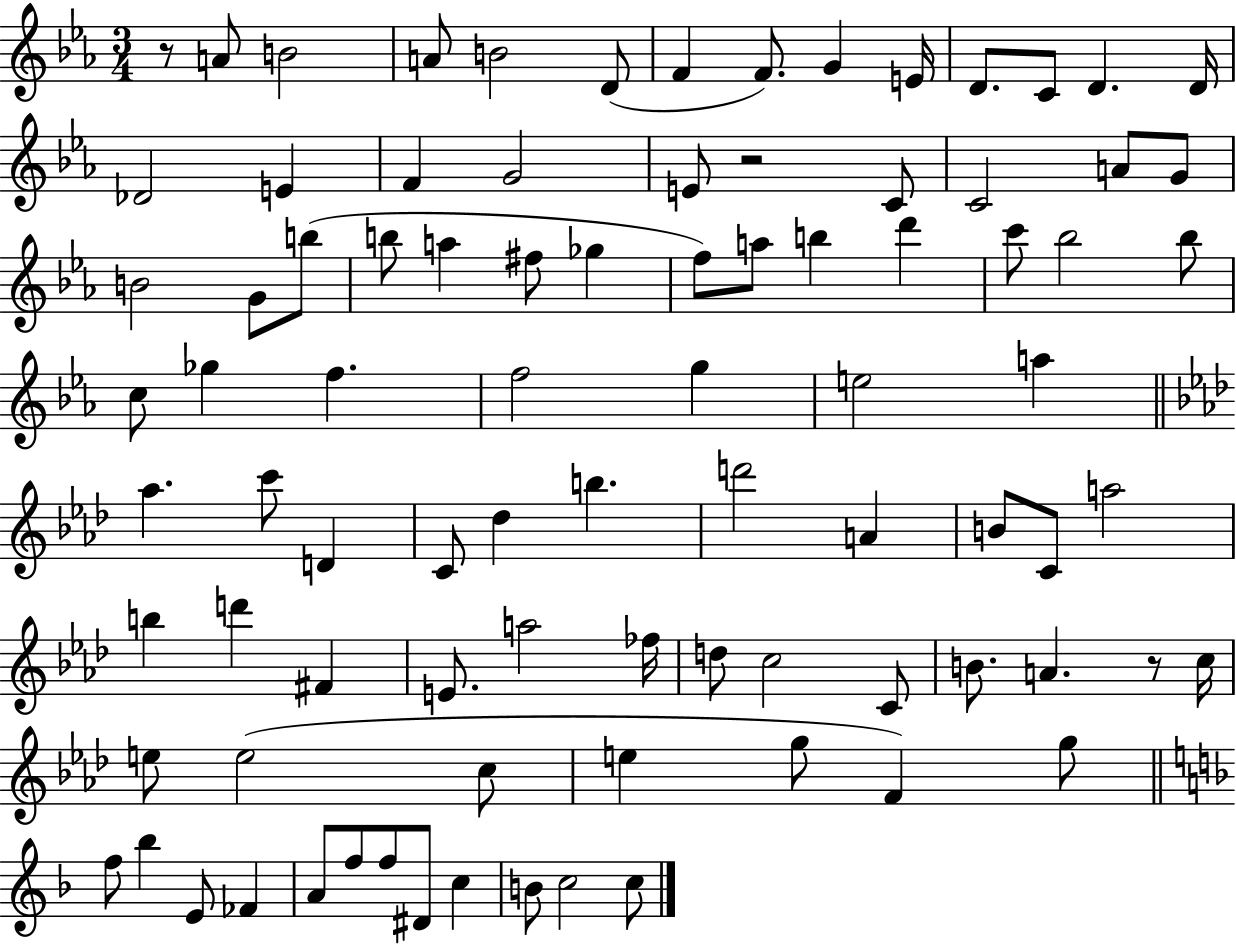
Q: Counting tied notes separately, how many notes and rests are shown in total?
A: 88